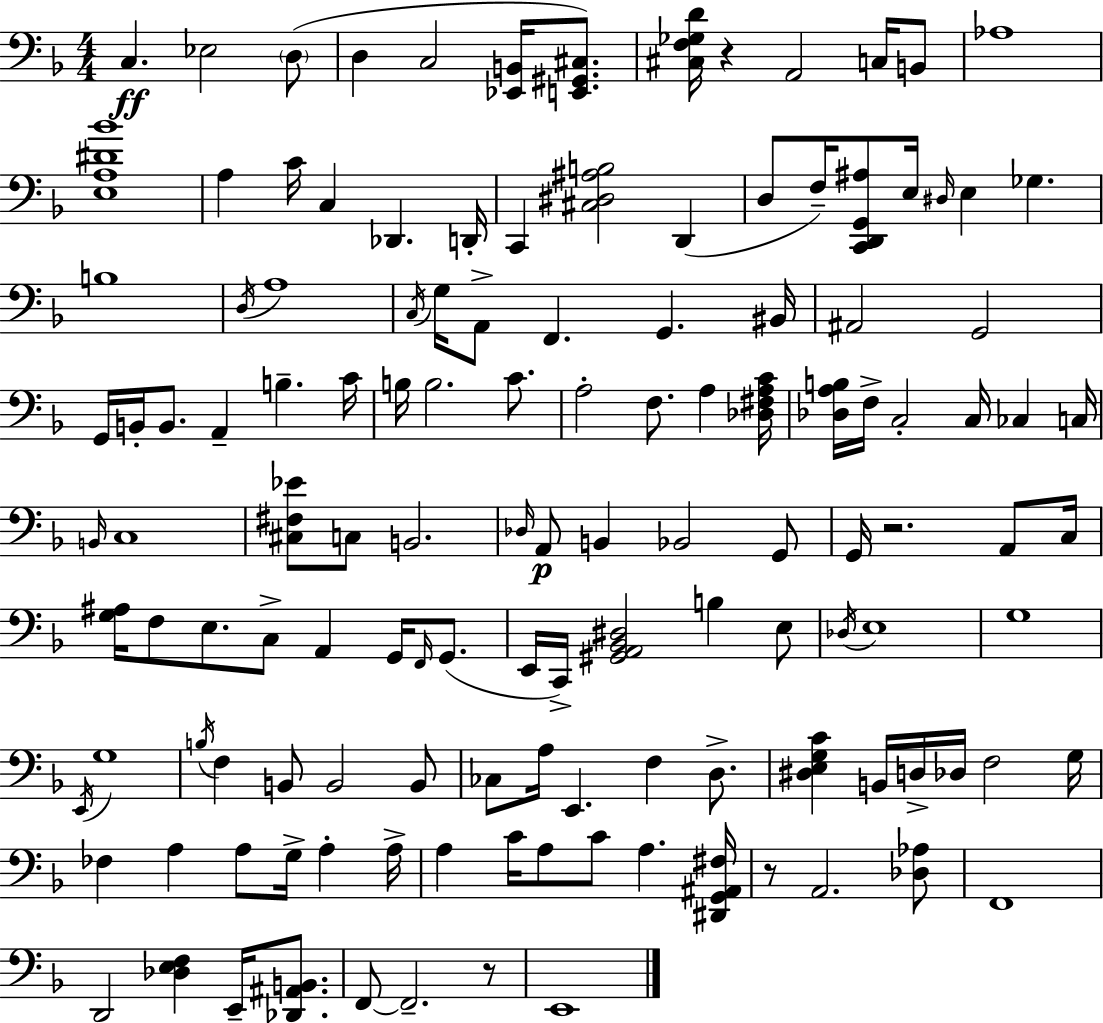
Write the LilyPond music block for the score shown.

{
  \clef bass
  \numericTimeSignature
  \time 4/4
  \key d \minor
  c4.\ff ees2 \parenthesize d8( | d4 c2 <ees, b,>16 <e, gis, cis>8.) | <cis f ges d'>16 r4 a,2 c16 b,8 | aes1 | \break <e a dis' bes'>1 | a4 c'16 c4 des,4. d,16-. | c,4 <cis dis ais b>2 d,4( | d8 f16--) <c, d, g, ais>8 e16 \grace { dis16 } e4 ges4. | \break b1 | \acciaccatura { d16 } a1 | \acciaccatura { c16 } g16 a,8-> f,4. g,4. bis,16 | ais,2 g,2 | \break g,16 b,16-. b,8. a,4-- b4.-- c'16 | b16 b2. c'8. | a2-. f8. a4 <des fis a c'>16 | <des a b>16 f16-> c2-. c16 ces4 c16 | \break \grace { b,16 } c1 | <cis fis ees'>8 c8 b,2. | \grace { des16 } a,8\p b,4 bes,2 g,8 | g,16 r2. a,8 c16 | \break <g ais>16 f8 e8. c8-> a,4 g,16 \grace { f,16 }( g,8. | e,16 c,16->) <gis, a, bes, dis>2 b4 e8 | \acciaccatura { des16 } e1 | g1 | \break \acciaccatura { e,16 } g1 | \acciaccatura { b16 } f4 b,8 b,2 b,8 | ces8 a16 e,4. f4 d8.-> | <dis e g c'>4 b,16 d16-> des16 f2 g16 | \break fes4 a4 a8 g16-> a4-. a16-> | a4 c'16 a8 c'8 a4. <dis, g, ais, fis>16 | r8 a,2. <des aes>8 | f,1 | \break d,2 <des e f>4 e,16-- <des, ais, b,>8. | f,8~ f,2.-- r8 | e,1 | \bar "|."
}